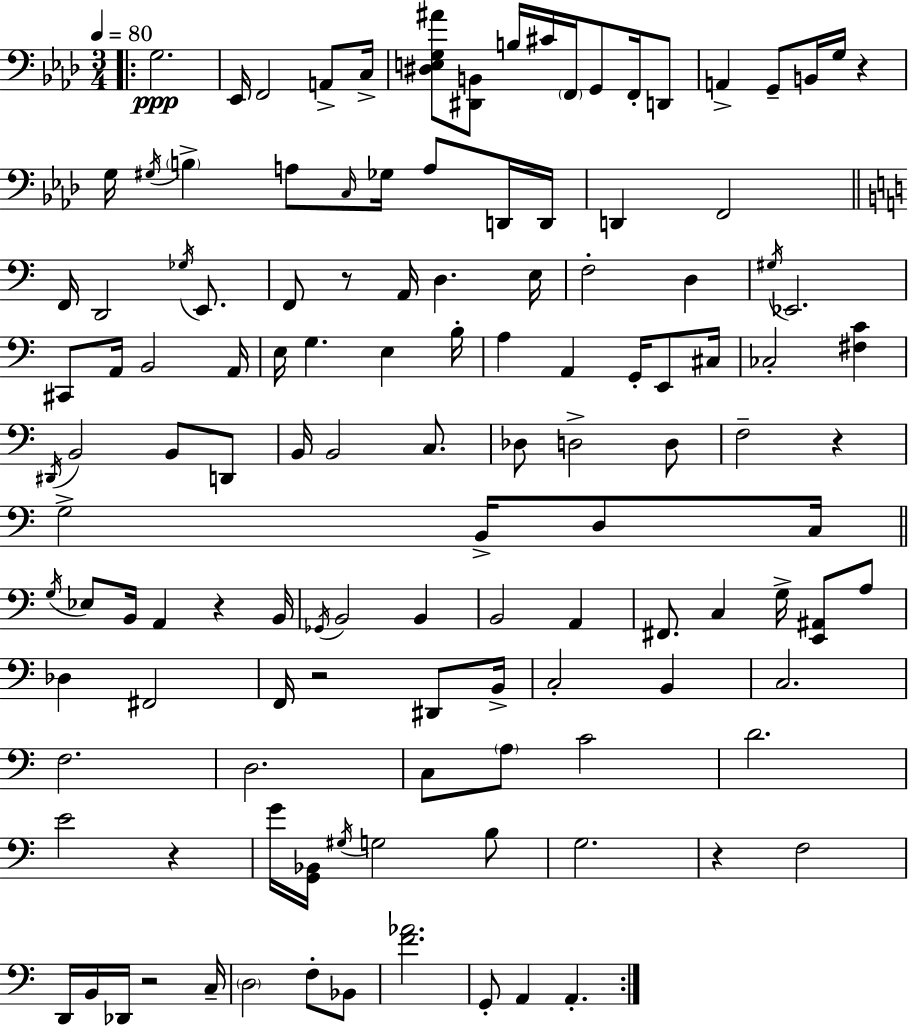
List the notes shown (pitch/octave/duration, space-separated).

G3/h. Eb2/s F2/h A2/e C3/s [D#3,E3,G3,A#4]/e [D#2,B2]/e B3/s C#4/s F2/s G2/e F2/s D2/e A2/q G2/e B2/s G3/s R/q G3/s {G#3/s} B3/q A3/e {C3/s} Gb3/s A3/e D2/s D2/s D2/q F2/h F2/s D2/h {Gb3/s} E2/e. F2/e R/e A2/s D3/q. E3/s F3/h D3/q {G#3/s} Eb2/h. C#2/e A2/s B2/h A2/s E3/s G3/q. E3/q B3/s A3/q A2/q G2/s E2/e C#3/s Cb3/h [F#3,C4]/q {D#2/s} B2/h B2/e D2/e B2/s B2/h C3/e. Db3/e D3/h D3/e F3/h R/q G3/h B2/s D3/e C3/s {G3/s} Eb3/e B2/s A2/q R/q B2/s {Gb2/s} B2/h B2/q B2/h A2/q F#2/e. C3/q G3/s [E2,A#2]/e A3/e Db3/q F#2/h F2/s R/h D#2/e B2/s C3/h B2/q C3/h. F3/h. D3/h. C3/e A3/e C4/h D4/h. E4/h R/q G4/s [G2,Bb2]/s {G#3/s} G3/h B3/e G3/h. R/q F3/h D2/s B2/s Db2/s R/h C3/s D3/h F3/e Bb2/e [F4,Ab4]/h. G2/e A2/q A2/q.